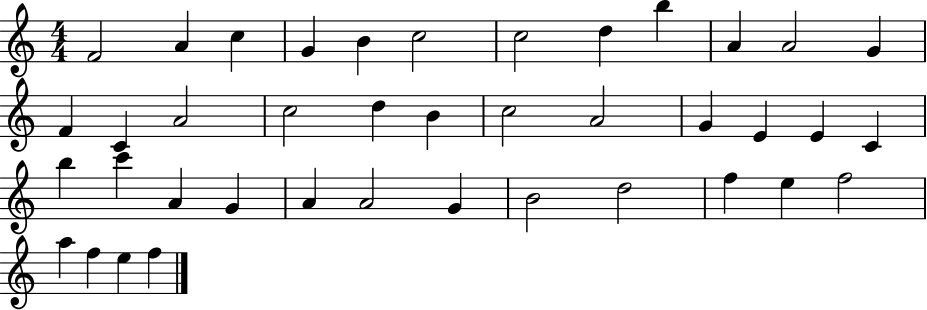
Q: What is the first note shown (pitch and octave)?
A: F4